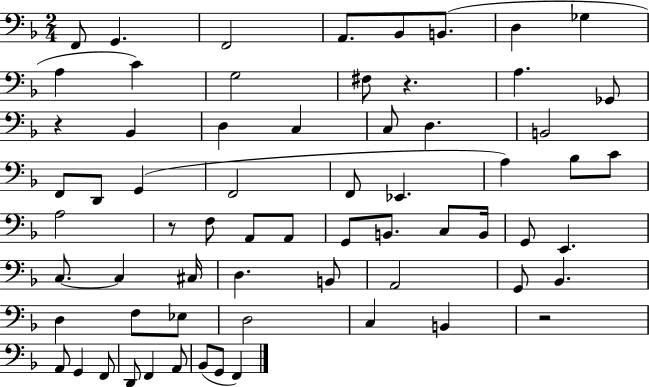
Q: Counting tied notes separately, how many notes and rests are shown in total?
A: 66